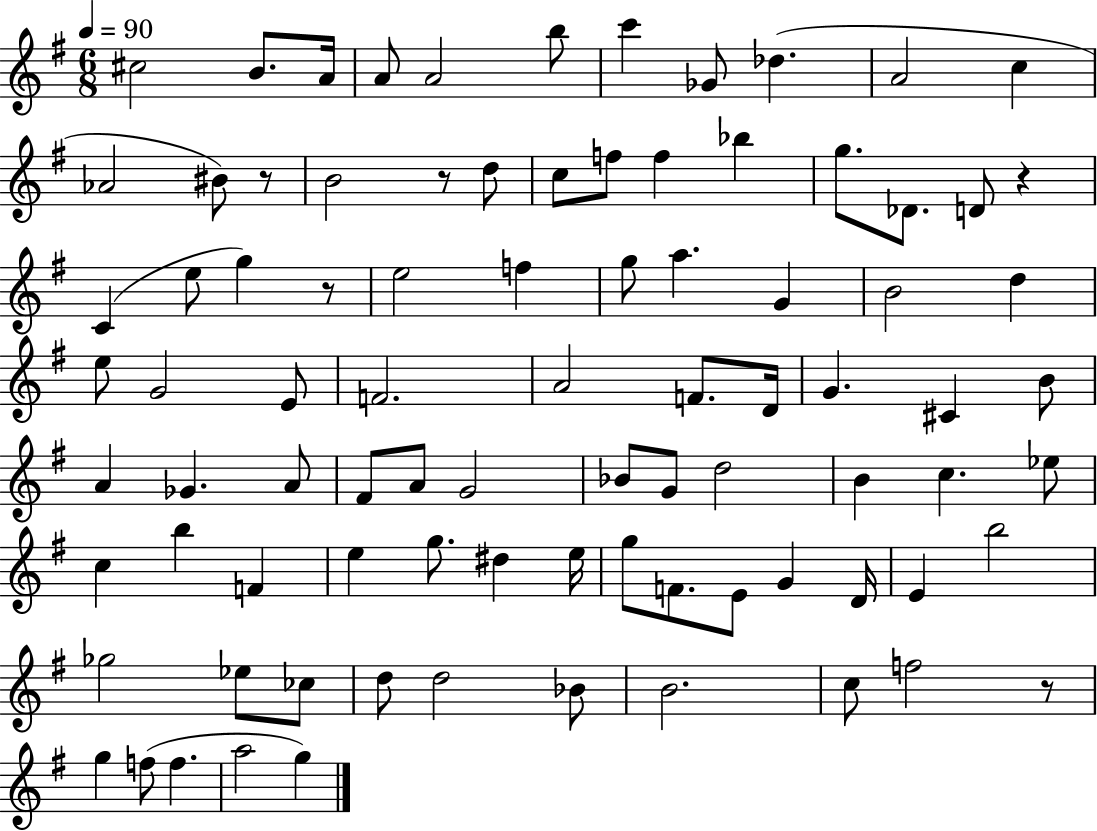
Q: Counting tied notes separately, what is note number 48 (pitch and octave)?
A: G4